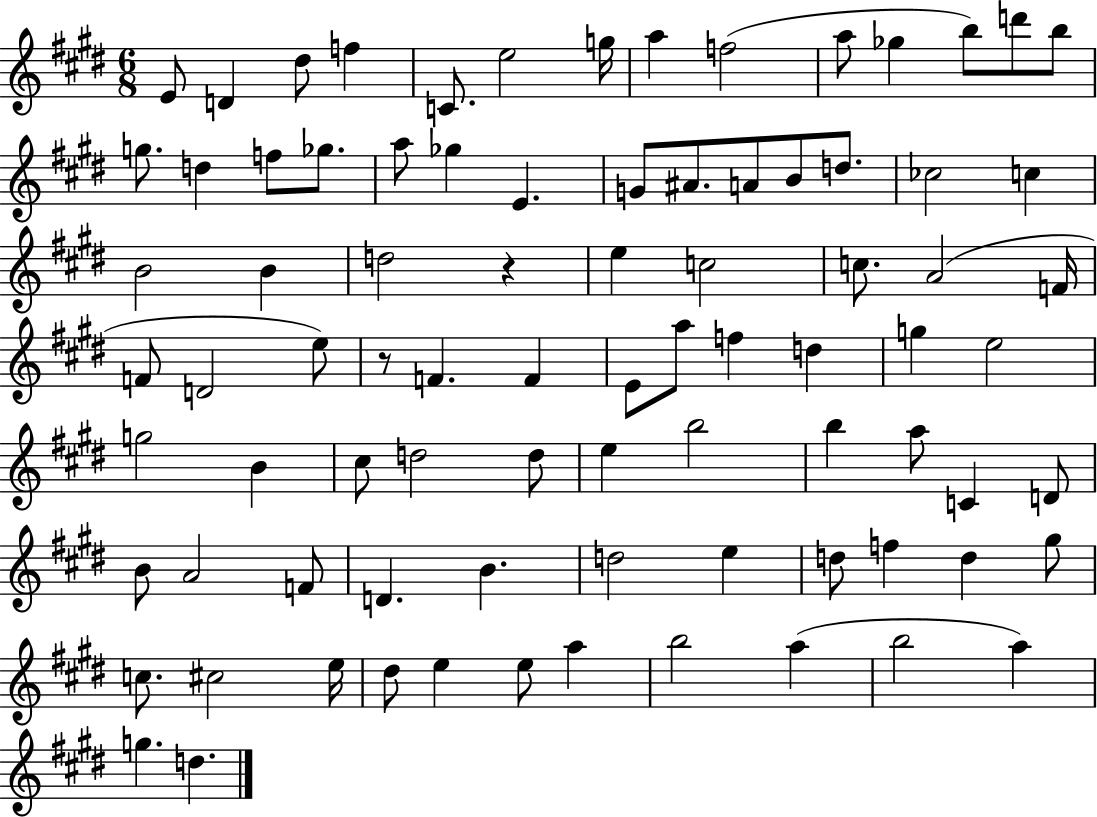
X:1
T:
M:6/8
L:1/8
K:E
E =D2 ^d =f2 | =C3/2 e4 =g/2 | a2 (=f4 | a _g2 b) =d' b |
=g3/2 =d2 =f _g3/2 | a _g2 E3 | =G ^A3/2 =A B =d3/2 | _c4 =c2 |
B4 B2 | =d4 z2 | e2 =c4 | =c3/2 (A4 =F/2 |
=F =D4 e) | z =F3 =F2 | E a =f2 =d2 | =g2 e4 |
=g4 B2 | c =d4 =d | e2 b4 | b2 a =C2 =D |
B A4 =F | =D3 B3 | =d4 e2 | =d =f2 =d2 g |
=c3/2 ^c4 e/2 | d e2 e a2 | b4 (a2 | b4 a2) |
=g3 =d3 |]